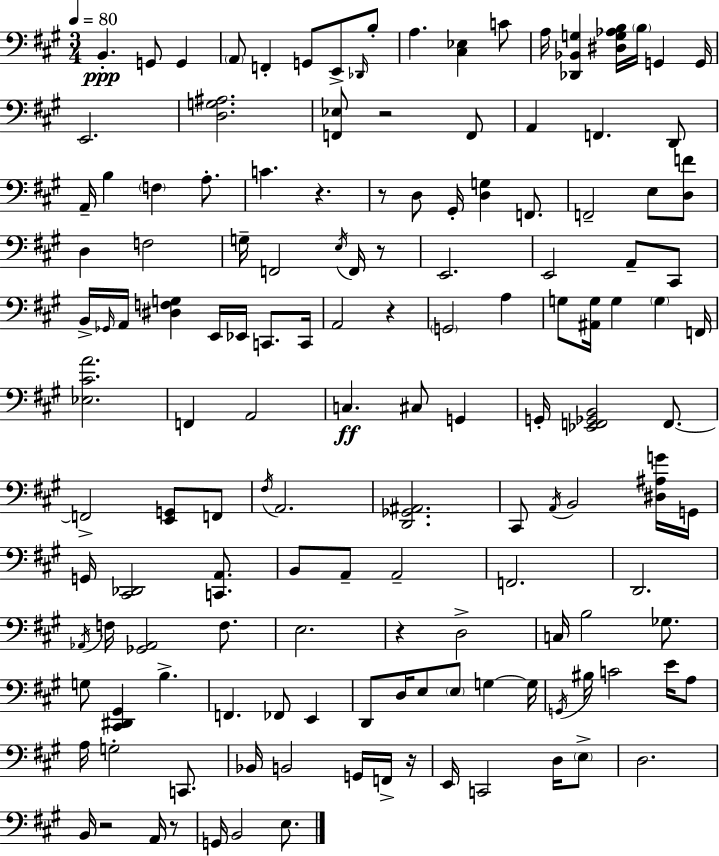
B2/q. G2/e G2/q A2/e F2/q G2/e E2/e {Db2/s} B3/e A3/q. [C#3,Eb3]/q C4/e A3/s [Db2,Bb2,G3]/q [D#3,G3,Ab3,B3]/s B3/s G2/q G2/s E2/h. [D3,G3,A#3]/h. [F2,Eb3]/e R/h F2/e A2/q F2/q. D2/e A2/s B3/q F3/q A3/e. C4/q. R/q. R/e D3/e G#2/s [D3,G3]/q F2/e. F2/h E3/e [D3,F4]/e D3/q F3/h G3/s F2/h {E3/s} F2/s R/e E2/h. E2/h A2/e C#2/e B2/s {Gb2/s} A2/s [D#3,F3,G3]/q E2/s Eb2/s C2/e. C2/s A2/h R/q G2/h A3/q G3/e [A#2,G3]/s G3/q G3/q F2/s [Eb3,C#4,A4]/h. F2/q A2/h C3/q. C#3/e G2/q G2/s [Eb2,F2,Gb2,B2]/h F2/e. F2/h [E2,G2]/e F2/e {F#3/s} A2/h. [D2,Gb2,A#2]/h. C#2/e {A2/s} B2/h [D#3,A#3,G4]/s G2/s G2/s [C#2,Db2]/h [C2,A2]/e. B2/e A2/e A2/h F2/h. D2/h. {Ab2/s} F3/s [Gb2,Ab2]/h F3/e. E3/h. R/q D3/h C3/s B3/h Gb3/e. G3/e [C#2,D#2,G#2]/q B3/q. F2/q. Fb2/e E2/q D2/e D3/s E3/e E3/e G3/q G3/s {G2/s} B#3/s C4/h E4/s A3/e A3/s G3/h C2/e. Bb2/s B2/h G2/s F2/s R/s E2/s C2/h D3/s E3/e D3/h. B2/s R/h A2/s R/e G2/s B2/h E3/e.